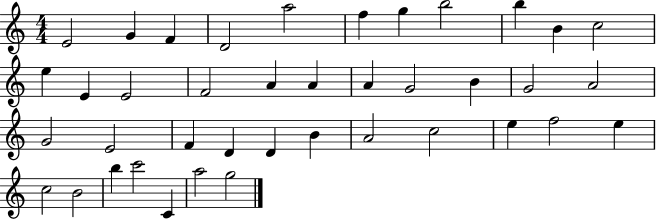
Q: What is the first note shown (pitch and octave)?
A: E4